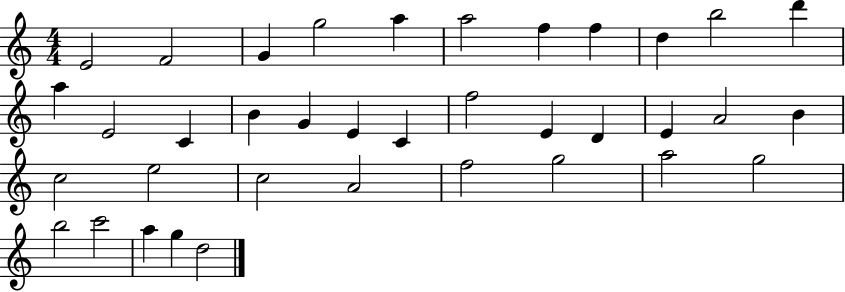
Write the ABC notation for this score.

X:1
T:
M:4/4
L:1/8
K:C
E4 F4 | G2 g4 a2 | a4 f2 f2 | d2 b4 d'2 |
a2 E4 C2 | B2 G2 E2 C2 | f4 E2 D2 | E2 A4 B2 |
c4 e4 | c4 A4 | f4 g4 | a4 g4 |
b4 c'4 | a2 g2 d4 |]